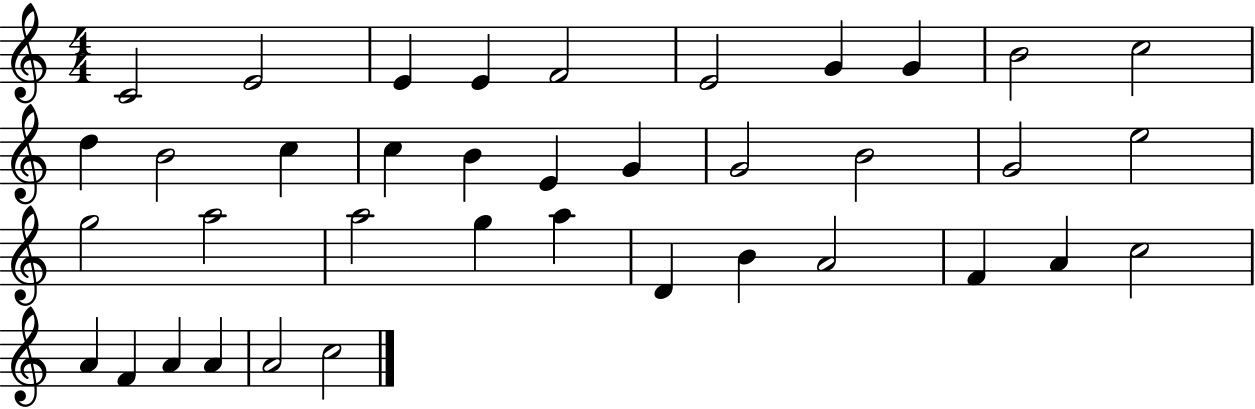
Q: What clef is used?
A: treble